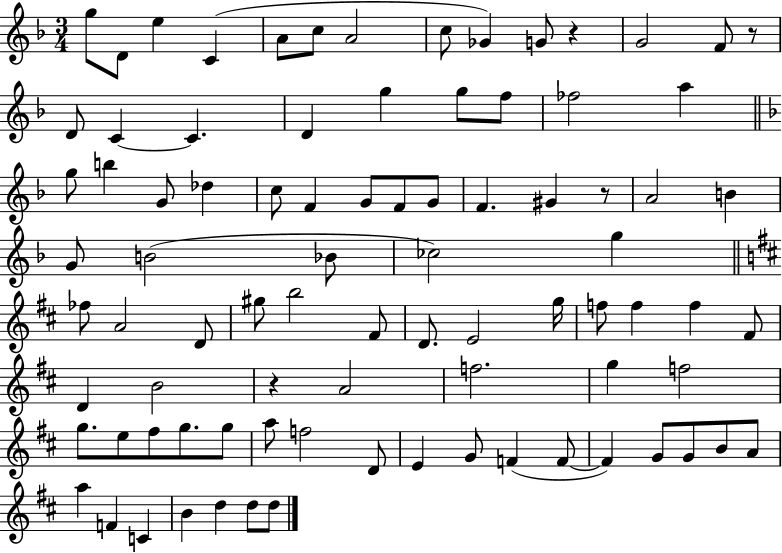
G5/e D4/e E5/q C4/q A4/e C5/e A4/h C5/e Gb4/q G4/e R/q G4/h F4/e R/e D4/e C4/q C4/q. D4/q G5/q G5/e F5/e Fb5/h A5/q G5/e B5/q G4/e Db5/q C5/e F4/q G4/e F4/e G4/e F4/q. G#4/q R/e A4/h B4/q G4/e B4/h Bb4/e Cb5/h G5/q Fb5/e A4/h D4/e G#5/e B5/h F#4/e D4/e. E4/h G5/s F5/e F5/q F5/q F#4/e D4/q B4/h R/q A4/h F5/h. G5/q F5/h G5/e. E5/e F#5/e G5/e. G5/e A5/e F5/h D4/e E4/q G4/e F4/q F4/e F4/q G4/e G4/e B4/e A4/e A5/q F4/q C4/q B4/q D5/q D5/e D5/e